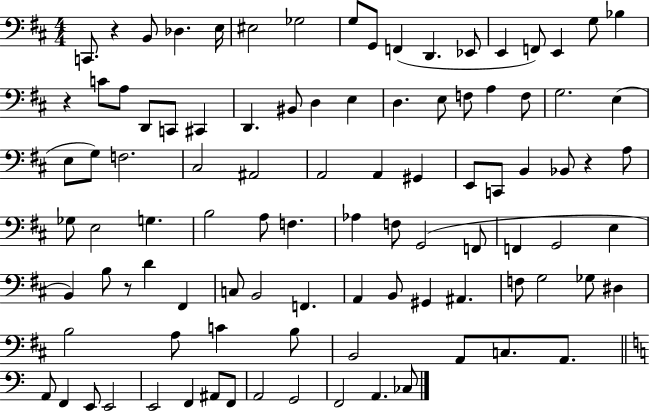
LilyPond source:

{
  \clef bass
  \numericTimeSignature
  \time 4/4
  \key d \major
  c,8. r4 b,8 des4. e16 | eis2 ges2 | g8 g,8 f,4( d,4. ees,8 | e,4 f,8) e,4 g8 bes4 | \break r4 c'8 a8 d,8 c,8 cis,4 | d,4. bis,8 d4 e4 | d4. e8 f8 a4 f8 | g2. e4( | \break e8 g8) f2. | cis2 ais,2 | a,2 a,4 gis,4 | e,8 c,8 b,4 bes,8 r4 a8 | \break ges8 e2 g4. | b2 a8 f4. | aes4 f8 g,2( f,8 | f,4 g,2 e4 | \break b,4) b8 r8 d'4 fis,4 | c8 b,2 f,4. | a,4 b,8 gis,4 ais,4. | f8 g2 ges8 dis4 | \break b2 a8 c'4 b8 | b,2 a,8 c8. a,8. | \bar "||" \break \key a \minor a,8 f,4 e,8 e,2 | e,2 f,4 ais,8 f,8 | a,2 g,2 | f,2 a,4. ces8 | \break \bar "|."
}